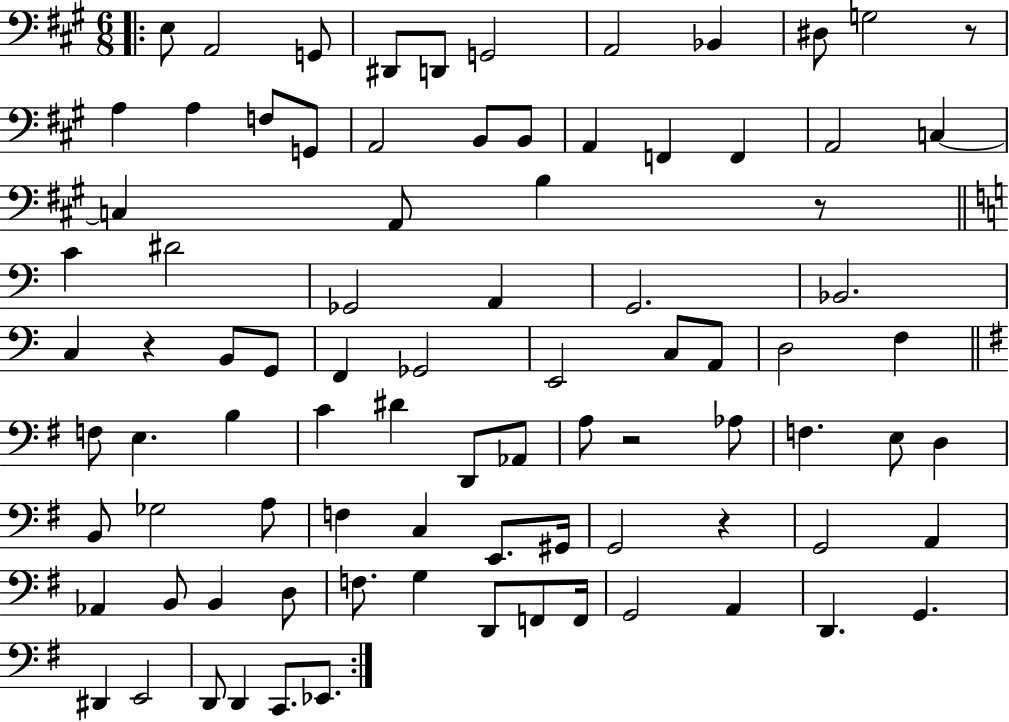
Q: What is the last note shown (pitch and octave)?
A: Eb2